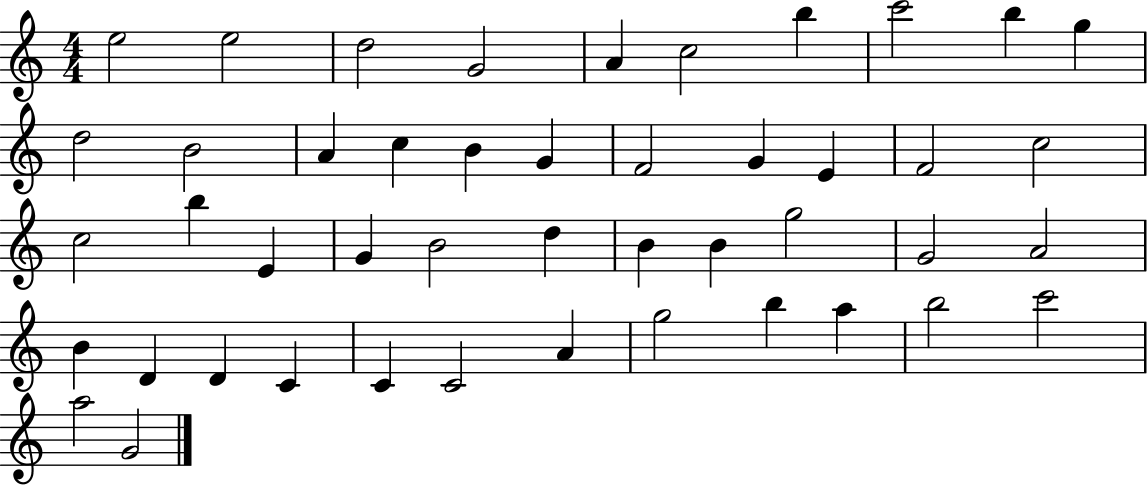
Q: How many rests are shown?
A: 0